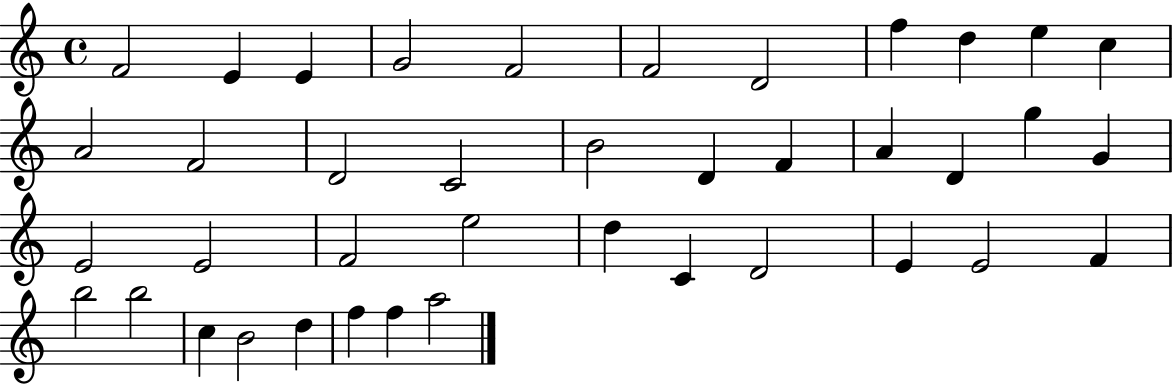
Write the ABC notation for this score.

X:1
T:
M:C
L:1/8
K:C
F4 E2 E2 | G4 F4 | F4 D4 | f2 d2 e2 c2 |
A4 F4 | D4 C4 | B4 D2 F2 | A2 D2 g2 G2 |
E4 E4 | F4 e4 | d2 C2 D4 | E2 E4 F2 |
b4 b4 | c2 B4 d2 | f2 f2 a4 |]